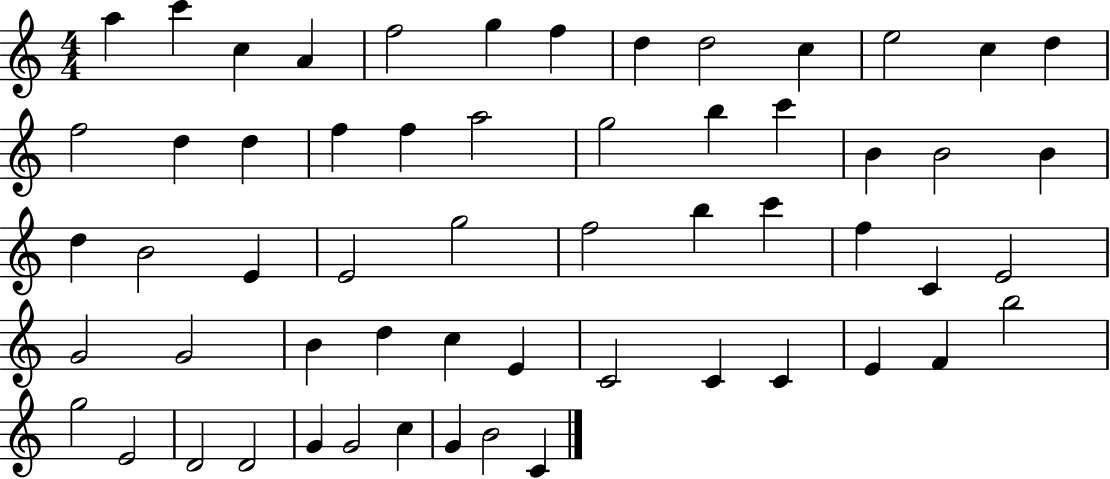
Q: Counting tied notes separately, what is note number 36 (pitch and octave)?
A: E4